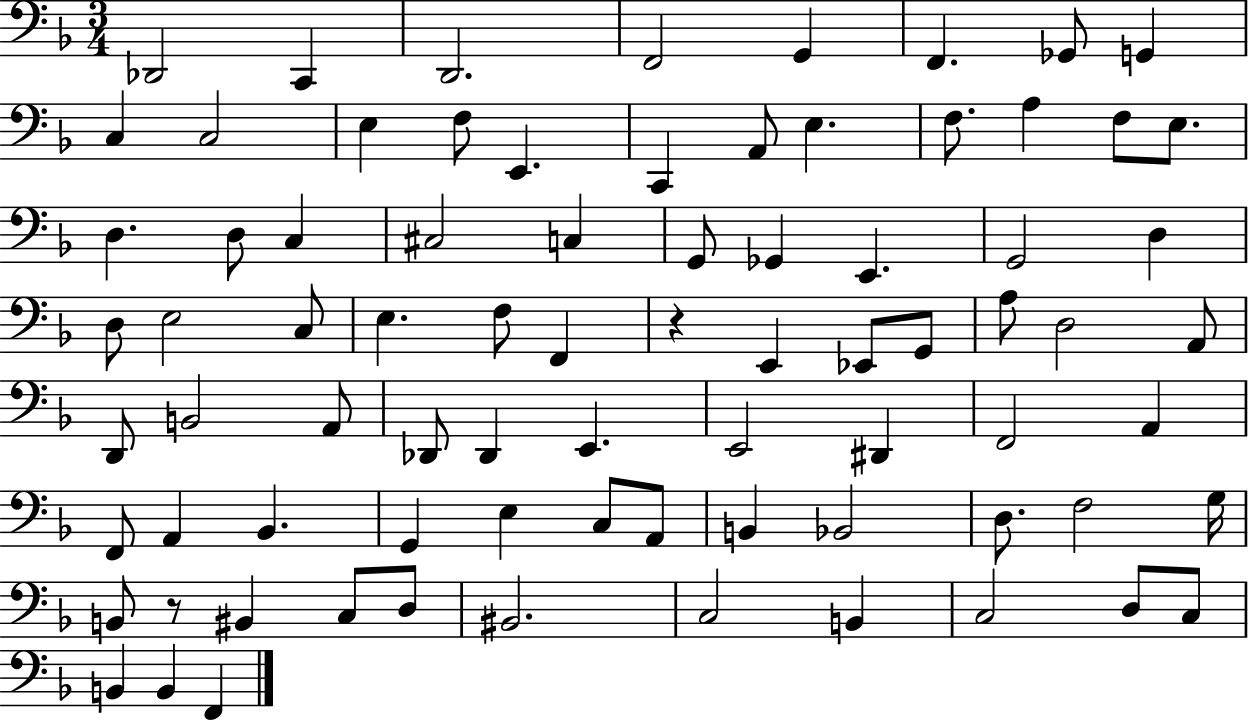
{
  \clef bass
  \numericTimeSignature
  \time 3/4
  \key f \major
  des,2 c,4 | d,2. | f,2 g,4 | f,4. ges,8 g,4 | \break c4 c2 | e4 f8 e,4. | c,4 a,8 e4. | f8. a4 f8 e8. | \break d4. d8 c4 | cis2 c4 | g,8 ges,4 e,4. | g,2 d4 | \break d8 e2 c8 | e4. f8 f,4 | r4 e,4 ees,8 g,8 | a8 d2 a,8 | \break d,8 b,2 a,8 | des,8 des,4 e,4. | e,2 dis,4 | f,2 a,4 | \break f,8 a,4 bes,4. | g,4 e4 c8 a,8 | b,4 bes,2 | d8. f2 g16 | \break b,8 r8 bis,4 c8 d8 | bis,2. | c2 b,4 | c2 d8 c8 | \break b,4 b,4 f,4 | \bar "|."
}